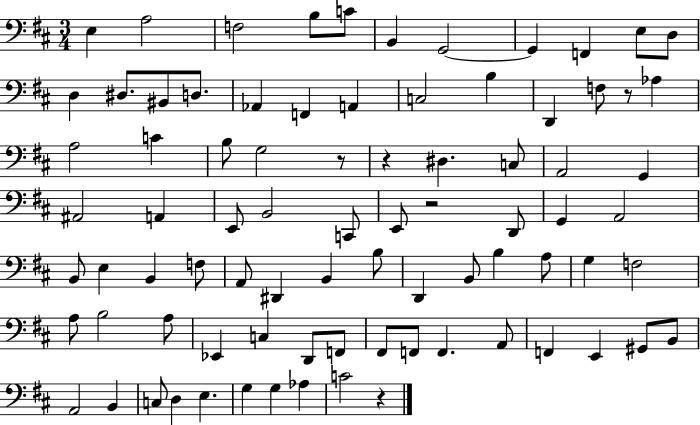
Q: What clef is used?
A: bass